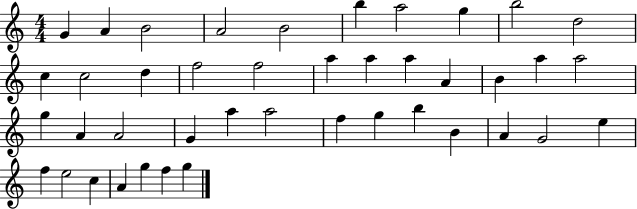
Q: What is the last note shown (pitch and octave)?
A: G5